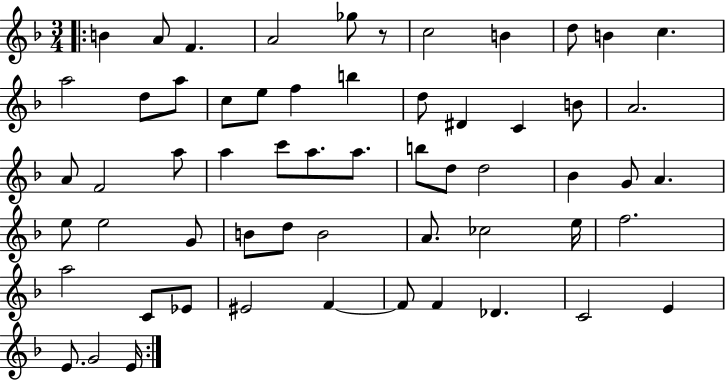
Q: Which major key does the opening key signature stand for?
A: F major